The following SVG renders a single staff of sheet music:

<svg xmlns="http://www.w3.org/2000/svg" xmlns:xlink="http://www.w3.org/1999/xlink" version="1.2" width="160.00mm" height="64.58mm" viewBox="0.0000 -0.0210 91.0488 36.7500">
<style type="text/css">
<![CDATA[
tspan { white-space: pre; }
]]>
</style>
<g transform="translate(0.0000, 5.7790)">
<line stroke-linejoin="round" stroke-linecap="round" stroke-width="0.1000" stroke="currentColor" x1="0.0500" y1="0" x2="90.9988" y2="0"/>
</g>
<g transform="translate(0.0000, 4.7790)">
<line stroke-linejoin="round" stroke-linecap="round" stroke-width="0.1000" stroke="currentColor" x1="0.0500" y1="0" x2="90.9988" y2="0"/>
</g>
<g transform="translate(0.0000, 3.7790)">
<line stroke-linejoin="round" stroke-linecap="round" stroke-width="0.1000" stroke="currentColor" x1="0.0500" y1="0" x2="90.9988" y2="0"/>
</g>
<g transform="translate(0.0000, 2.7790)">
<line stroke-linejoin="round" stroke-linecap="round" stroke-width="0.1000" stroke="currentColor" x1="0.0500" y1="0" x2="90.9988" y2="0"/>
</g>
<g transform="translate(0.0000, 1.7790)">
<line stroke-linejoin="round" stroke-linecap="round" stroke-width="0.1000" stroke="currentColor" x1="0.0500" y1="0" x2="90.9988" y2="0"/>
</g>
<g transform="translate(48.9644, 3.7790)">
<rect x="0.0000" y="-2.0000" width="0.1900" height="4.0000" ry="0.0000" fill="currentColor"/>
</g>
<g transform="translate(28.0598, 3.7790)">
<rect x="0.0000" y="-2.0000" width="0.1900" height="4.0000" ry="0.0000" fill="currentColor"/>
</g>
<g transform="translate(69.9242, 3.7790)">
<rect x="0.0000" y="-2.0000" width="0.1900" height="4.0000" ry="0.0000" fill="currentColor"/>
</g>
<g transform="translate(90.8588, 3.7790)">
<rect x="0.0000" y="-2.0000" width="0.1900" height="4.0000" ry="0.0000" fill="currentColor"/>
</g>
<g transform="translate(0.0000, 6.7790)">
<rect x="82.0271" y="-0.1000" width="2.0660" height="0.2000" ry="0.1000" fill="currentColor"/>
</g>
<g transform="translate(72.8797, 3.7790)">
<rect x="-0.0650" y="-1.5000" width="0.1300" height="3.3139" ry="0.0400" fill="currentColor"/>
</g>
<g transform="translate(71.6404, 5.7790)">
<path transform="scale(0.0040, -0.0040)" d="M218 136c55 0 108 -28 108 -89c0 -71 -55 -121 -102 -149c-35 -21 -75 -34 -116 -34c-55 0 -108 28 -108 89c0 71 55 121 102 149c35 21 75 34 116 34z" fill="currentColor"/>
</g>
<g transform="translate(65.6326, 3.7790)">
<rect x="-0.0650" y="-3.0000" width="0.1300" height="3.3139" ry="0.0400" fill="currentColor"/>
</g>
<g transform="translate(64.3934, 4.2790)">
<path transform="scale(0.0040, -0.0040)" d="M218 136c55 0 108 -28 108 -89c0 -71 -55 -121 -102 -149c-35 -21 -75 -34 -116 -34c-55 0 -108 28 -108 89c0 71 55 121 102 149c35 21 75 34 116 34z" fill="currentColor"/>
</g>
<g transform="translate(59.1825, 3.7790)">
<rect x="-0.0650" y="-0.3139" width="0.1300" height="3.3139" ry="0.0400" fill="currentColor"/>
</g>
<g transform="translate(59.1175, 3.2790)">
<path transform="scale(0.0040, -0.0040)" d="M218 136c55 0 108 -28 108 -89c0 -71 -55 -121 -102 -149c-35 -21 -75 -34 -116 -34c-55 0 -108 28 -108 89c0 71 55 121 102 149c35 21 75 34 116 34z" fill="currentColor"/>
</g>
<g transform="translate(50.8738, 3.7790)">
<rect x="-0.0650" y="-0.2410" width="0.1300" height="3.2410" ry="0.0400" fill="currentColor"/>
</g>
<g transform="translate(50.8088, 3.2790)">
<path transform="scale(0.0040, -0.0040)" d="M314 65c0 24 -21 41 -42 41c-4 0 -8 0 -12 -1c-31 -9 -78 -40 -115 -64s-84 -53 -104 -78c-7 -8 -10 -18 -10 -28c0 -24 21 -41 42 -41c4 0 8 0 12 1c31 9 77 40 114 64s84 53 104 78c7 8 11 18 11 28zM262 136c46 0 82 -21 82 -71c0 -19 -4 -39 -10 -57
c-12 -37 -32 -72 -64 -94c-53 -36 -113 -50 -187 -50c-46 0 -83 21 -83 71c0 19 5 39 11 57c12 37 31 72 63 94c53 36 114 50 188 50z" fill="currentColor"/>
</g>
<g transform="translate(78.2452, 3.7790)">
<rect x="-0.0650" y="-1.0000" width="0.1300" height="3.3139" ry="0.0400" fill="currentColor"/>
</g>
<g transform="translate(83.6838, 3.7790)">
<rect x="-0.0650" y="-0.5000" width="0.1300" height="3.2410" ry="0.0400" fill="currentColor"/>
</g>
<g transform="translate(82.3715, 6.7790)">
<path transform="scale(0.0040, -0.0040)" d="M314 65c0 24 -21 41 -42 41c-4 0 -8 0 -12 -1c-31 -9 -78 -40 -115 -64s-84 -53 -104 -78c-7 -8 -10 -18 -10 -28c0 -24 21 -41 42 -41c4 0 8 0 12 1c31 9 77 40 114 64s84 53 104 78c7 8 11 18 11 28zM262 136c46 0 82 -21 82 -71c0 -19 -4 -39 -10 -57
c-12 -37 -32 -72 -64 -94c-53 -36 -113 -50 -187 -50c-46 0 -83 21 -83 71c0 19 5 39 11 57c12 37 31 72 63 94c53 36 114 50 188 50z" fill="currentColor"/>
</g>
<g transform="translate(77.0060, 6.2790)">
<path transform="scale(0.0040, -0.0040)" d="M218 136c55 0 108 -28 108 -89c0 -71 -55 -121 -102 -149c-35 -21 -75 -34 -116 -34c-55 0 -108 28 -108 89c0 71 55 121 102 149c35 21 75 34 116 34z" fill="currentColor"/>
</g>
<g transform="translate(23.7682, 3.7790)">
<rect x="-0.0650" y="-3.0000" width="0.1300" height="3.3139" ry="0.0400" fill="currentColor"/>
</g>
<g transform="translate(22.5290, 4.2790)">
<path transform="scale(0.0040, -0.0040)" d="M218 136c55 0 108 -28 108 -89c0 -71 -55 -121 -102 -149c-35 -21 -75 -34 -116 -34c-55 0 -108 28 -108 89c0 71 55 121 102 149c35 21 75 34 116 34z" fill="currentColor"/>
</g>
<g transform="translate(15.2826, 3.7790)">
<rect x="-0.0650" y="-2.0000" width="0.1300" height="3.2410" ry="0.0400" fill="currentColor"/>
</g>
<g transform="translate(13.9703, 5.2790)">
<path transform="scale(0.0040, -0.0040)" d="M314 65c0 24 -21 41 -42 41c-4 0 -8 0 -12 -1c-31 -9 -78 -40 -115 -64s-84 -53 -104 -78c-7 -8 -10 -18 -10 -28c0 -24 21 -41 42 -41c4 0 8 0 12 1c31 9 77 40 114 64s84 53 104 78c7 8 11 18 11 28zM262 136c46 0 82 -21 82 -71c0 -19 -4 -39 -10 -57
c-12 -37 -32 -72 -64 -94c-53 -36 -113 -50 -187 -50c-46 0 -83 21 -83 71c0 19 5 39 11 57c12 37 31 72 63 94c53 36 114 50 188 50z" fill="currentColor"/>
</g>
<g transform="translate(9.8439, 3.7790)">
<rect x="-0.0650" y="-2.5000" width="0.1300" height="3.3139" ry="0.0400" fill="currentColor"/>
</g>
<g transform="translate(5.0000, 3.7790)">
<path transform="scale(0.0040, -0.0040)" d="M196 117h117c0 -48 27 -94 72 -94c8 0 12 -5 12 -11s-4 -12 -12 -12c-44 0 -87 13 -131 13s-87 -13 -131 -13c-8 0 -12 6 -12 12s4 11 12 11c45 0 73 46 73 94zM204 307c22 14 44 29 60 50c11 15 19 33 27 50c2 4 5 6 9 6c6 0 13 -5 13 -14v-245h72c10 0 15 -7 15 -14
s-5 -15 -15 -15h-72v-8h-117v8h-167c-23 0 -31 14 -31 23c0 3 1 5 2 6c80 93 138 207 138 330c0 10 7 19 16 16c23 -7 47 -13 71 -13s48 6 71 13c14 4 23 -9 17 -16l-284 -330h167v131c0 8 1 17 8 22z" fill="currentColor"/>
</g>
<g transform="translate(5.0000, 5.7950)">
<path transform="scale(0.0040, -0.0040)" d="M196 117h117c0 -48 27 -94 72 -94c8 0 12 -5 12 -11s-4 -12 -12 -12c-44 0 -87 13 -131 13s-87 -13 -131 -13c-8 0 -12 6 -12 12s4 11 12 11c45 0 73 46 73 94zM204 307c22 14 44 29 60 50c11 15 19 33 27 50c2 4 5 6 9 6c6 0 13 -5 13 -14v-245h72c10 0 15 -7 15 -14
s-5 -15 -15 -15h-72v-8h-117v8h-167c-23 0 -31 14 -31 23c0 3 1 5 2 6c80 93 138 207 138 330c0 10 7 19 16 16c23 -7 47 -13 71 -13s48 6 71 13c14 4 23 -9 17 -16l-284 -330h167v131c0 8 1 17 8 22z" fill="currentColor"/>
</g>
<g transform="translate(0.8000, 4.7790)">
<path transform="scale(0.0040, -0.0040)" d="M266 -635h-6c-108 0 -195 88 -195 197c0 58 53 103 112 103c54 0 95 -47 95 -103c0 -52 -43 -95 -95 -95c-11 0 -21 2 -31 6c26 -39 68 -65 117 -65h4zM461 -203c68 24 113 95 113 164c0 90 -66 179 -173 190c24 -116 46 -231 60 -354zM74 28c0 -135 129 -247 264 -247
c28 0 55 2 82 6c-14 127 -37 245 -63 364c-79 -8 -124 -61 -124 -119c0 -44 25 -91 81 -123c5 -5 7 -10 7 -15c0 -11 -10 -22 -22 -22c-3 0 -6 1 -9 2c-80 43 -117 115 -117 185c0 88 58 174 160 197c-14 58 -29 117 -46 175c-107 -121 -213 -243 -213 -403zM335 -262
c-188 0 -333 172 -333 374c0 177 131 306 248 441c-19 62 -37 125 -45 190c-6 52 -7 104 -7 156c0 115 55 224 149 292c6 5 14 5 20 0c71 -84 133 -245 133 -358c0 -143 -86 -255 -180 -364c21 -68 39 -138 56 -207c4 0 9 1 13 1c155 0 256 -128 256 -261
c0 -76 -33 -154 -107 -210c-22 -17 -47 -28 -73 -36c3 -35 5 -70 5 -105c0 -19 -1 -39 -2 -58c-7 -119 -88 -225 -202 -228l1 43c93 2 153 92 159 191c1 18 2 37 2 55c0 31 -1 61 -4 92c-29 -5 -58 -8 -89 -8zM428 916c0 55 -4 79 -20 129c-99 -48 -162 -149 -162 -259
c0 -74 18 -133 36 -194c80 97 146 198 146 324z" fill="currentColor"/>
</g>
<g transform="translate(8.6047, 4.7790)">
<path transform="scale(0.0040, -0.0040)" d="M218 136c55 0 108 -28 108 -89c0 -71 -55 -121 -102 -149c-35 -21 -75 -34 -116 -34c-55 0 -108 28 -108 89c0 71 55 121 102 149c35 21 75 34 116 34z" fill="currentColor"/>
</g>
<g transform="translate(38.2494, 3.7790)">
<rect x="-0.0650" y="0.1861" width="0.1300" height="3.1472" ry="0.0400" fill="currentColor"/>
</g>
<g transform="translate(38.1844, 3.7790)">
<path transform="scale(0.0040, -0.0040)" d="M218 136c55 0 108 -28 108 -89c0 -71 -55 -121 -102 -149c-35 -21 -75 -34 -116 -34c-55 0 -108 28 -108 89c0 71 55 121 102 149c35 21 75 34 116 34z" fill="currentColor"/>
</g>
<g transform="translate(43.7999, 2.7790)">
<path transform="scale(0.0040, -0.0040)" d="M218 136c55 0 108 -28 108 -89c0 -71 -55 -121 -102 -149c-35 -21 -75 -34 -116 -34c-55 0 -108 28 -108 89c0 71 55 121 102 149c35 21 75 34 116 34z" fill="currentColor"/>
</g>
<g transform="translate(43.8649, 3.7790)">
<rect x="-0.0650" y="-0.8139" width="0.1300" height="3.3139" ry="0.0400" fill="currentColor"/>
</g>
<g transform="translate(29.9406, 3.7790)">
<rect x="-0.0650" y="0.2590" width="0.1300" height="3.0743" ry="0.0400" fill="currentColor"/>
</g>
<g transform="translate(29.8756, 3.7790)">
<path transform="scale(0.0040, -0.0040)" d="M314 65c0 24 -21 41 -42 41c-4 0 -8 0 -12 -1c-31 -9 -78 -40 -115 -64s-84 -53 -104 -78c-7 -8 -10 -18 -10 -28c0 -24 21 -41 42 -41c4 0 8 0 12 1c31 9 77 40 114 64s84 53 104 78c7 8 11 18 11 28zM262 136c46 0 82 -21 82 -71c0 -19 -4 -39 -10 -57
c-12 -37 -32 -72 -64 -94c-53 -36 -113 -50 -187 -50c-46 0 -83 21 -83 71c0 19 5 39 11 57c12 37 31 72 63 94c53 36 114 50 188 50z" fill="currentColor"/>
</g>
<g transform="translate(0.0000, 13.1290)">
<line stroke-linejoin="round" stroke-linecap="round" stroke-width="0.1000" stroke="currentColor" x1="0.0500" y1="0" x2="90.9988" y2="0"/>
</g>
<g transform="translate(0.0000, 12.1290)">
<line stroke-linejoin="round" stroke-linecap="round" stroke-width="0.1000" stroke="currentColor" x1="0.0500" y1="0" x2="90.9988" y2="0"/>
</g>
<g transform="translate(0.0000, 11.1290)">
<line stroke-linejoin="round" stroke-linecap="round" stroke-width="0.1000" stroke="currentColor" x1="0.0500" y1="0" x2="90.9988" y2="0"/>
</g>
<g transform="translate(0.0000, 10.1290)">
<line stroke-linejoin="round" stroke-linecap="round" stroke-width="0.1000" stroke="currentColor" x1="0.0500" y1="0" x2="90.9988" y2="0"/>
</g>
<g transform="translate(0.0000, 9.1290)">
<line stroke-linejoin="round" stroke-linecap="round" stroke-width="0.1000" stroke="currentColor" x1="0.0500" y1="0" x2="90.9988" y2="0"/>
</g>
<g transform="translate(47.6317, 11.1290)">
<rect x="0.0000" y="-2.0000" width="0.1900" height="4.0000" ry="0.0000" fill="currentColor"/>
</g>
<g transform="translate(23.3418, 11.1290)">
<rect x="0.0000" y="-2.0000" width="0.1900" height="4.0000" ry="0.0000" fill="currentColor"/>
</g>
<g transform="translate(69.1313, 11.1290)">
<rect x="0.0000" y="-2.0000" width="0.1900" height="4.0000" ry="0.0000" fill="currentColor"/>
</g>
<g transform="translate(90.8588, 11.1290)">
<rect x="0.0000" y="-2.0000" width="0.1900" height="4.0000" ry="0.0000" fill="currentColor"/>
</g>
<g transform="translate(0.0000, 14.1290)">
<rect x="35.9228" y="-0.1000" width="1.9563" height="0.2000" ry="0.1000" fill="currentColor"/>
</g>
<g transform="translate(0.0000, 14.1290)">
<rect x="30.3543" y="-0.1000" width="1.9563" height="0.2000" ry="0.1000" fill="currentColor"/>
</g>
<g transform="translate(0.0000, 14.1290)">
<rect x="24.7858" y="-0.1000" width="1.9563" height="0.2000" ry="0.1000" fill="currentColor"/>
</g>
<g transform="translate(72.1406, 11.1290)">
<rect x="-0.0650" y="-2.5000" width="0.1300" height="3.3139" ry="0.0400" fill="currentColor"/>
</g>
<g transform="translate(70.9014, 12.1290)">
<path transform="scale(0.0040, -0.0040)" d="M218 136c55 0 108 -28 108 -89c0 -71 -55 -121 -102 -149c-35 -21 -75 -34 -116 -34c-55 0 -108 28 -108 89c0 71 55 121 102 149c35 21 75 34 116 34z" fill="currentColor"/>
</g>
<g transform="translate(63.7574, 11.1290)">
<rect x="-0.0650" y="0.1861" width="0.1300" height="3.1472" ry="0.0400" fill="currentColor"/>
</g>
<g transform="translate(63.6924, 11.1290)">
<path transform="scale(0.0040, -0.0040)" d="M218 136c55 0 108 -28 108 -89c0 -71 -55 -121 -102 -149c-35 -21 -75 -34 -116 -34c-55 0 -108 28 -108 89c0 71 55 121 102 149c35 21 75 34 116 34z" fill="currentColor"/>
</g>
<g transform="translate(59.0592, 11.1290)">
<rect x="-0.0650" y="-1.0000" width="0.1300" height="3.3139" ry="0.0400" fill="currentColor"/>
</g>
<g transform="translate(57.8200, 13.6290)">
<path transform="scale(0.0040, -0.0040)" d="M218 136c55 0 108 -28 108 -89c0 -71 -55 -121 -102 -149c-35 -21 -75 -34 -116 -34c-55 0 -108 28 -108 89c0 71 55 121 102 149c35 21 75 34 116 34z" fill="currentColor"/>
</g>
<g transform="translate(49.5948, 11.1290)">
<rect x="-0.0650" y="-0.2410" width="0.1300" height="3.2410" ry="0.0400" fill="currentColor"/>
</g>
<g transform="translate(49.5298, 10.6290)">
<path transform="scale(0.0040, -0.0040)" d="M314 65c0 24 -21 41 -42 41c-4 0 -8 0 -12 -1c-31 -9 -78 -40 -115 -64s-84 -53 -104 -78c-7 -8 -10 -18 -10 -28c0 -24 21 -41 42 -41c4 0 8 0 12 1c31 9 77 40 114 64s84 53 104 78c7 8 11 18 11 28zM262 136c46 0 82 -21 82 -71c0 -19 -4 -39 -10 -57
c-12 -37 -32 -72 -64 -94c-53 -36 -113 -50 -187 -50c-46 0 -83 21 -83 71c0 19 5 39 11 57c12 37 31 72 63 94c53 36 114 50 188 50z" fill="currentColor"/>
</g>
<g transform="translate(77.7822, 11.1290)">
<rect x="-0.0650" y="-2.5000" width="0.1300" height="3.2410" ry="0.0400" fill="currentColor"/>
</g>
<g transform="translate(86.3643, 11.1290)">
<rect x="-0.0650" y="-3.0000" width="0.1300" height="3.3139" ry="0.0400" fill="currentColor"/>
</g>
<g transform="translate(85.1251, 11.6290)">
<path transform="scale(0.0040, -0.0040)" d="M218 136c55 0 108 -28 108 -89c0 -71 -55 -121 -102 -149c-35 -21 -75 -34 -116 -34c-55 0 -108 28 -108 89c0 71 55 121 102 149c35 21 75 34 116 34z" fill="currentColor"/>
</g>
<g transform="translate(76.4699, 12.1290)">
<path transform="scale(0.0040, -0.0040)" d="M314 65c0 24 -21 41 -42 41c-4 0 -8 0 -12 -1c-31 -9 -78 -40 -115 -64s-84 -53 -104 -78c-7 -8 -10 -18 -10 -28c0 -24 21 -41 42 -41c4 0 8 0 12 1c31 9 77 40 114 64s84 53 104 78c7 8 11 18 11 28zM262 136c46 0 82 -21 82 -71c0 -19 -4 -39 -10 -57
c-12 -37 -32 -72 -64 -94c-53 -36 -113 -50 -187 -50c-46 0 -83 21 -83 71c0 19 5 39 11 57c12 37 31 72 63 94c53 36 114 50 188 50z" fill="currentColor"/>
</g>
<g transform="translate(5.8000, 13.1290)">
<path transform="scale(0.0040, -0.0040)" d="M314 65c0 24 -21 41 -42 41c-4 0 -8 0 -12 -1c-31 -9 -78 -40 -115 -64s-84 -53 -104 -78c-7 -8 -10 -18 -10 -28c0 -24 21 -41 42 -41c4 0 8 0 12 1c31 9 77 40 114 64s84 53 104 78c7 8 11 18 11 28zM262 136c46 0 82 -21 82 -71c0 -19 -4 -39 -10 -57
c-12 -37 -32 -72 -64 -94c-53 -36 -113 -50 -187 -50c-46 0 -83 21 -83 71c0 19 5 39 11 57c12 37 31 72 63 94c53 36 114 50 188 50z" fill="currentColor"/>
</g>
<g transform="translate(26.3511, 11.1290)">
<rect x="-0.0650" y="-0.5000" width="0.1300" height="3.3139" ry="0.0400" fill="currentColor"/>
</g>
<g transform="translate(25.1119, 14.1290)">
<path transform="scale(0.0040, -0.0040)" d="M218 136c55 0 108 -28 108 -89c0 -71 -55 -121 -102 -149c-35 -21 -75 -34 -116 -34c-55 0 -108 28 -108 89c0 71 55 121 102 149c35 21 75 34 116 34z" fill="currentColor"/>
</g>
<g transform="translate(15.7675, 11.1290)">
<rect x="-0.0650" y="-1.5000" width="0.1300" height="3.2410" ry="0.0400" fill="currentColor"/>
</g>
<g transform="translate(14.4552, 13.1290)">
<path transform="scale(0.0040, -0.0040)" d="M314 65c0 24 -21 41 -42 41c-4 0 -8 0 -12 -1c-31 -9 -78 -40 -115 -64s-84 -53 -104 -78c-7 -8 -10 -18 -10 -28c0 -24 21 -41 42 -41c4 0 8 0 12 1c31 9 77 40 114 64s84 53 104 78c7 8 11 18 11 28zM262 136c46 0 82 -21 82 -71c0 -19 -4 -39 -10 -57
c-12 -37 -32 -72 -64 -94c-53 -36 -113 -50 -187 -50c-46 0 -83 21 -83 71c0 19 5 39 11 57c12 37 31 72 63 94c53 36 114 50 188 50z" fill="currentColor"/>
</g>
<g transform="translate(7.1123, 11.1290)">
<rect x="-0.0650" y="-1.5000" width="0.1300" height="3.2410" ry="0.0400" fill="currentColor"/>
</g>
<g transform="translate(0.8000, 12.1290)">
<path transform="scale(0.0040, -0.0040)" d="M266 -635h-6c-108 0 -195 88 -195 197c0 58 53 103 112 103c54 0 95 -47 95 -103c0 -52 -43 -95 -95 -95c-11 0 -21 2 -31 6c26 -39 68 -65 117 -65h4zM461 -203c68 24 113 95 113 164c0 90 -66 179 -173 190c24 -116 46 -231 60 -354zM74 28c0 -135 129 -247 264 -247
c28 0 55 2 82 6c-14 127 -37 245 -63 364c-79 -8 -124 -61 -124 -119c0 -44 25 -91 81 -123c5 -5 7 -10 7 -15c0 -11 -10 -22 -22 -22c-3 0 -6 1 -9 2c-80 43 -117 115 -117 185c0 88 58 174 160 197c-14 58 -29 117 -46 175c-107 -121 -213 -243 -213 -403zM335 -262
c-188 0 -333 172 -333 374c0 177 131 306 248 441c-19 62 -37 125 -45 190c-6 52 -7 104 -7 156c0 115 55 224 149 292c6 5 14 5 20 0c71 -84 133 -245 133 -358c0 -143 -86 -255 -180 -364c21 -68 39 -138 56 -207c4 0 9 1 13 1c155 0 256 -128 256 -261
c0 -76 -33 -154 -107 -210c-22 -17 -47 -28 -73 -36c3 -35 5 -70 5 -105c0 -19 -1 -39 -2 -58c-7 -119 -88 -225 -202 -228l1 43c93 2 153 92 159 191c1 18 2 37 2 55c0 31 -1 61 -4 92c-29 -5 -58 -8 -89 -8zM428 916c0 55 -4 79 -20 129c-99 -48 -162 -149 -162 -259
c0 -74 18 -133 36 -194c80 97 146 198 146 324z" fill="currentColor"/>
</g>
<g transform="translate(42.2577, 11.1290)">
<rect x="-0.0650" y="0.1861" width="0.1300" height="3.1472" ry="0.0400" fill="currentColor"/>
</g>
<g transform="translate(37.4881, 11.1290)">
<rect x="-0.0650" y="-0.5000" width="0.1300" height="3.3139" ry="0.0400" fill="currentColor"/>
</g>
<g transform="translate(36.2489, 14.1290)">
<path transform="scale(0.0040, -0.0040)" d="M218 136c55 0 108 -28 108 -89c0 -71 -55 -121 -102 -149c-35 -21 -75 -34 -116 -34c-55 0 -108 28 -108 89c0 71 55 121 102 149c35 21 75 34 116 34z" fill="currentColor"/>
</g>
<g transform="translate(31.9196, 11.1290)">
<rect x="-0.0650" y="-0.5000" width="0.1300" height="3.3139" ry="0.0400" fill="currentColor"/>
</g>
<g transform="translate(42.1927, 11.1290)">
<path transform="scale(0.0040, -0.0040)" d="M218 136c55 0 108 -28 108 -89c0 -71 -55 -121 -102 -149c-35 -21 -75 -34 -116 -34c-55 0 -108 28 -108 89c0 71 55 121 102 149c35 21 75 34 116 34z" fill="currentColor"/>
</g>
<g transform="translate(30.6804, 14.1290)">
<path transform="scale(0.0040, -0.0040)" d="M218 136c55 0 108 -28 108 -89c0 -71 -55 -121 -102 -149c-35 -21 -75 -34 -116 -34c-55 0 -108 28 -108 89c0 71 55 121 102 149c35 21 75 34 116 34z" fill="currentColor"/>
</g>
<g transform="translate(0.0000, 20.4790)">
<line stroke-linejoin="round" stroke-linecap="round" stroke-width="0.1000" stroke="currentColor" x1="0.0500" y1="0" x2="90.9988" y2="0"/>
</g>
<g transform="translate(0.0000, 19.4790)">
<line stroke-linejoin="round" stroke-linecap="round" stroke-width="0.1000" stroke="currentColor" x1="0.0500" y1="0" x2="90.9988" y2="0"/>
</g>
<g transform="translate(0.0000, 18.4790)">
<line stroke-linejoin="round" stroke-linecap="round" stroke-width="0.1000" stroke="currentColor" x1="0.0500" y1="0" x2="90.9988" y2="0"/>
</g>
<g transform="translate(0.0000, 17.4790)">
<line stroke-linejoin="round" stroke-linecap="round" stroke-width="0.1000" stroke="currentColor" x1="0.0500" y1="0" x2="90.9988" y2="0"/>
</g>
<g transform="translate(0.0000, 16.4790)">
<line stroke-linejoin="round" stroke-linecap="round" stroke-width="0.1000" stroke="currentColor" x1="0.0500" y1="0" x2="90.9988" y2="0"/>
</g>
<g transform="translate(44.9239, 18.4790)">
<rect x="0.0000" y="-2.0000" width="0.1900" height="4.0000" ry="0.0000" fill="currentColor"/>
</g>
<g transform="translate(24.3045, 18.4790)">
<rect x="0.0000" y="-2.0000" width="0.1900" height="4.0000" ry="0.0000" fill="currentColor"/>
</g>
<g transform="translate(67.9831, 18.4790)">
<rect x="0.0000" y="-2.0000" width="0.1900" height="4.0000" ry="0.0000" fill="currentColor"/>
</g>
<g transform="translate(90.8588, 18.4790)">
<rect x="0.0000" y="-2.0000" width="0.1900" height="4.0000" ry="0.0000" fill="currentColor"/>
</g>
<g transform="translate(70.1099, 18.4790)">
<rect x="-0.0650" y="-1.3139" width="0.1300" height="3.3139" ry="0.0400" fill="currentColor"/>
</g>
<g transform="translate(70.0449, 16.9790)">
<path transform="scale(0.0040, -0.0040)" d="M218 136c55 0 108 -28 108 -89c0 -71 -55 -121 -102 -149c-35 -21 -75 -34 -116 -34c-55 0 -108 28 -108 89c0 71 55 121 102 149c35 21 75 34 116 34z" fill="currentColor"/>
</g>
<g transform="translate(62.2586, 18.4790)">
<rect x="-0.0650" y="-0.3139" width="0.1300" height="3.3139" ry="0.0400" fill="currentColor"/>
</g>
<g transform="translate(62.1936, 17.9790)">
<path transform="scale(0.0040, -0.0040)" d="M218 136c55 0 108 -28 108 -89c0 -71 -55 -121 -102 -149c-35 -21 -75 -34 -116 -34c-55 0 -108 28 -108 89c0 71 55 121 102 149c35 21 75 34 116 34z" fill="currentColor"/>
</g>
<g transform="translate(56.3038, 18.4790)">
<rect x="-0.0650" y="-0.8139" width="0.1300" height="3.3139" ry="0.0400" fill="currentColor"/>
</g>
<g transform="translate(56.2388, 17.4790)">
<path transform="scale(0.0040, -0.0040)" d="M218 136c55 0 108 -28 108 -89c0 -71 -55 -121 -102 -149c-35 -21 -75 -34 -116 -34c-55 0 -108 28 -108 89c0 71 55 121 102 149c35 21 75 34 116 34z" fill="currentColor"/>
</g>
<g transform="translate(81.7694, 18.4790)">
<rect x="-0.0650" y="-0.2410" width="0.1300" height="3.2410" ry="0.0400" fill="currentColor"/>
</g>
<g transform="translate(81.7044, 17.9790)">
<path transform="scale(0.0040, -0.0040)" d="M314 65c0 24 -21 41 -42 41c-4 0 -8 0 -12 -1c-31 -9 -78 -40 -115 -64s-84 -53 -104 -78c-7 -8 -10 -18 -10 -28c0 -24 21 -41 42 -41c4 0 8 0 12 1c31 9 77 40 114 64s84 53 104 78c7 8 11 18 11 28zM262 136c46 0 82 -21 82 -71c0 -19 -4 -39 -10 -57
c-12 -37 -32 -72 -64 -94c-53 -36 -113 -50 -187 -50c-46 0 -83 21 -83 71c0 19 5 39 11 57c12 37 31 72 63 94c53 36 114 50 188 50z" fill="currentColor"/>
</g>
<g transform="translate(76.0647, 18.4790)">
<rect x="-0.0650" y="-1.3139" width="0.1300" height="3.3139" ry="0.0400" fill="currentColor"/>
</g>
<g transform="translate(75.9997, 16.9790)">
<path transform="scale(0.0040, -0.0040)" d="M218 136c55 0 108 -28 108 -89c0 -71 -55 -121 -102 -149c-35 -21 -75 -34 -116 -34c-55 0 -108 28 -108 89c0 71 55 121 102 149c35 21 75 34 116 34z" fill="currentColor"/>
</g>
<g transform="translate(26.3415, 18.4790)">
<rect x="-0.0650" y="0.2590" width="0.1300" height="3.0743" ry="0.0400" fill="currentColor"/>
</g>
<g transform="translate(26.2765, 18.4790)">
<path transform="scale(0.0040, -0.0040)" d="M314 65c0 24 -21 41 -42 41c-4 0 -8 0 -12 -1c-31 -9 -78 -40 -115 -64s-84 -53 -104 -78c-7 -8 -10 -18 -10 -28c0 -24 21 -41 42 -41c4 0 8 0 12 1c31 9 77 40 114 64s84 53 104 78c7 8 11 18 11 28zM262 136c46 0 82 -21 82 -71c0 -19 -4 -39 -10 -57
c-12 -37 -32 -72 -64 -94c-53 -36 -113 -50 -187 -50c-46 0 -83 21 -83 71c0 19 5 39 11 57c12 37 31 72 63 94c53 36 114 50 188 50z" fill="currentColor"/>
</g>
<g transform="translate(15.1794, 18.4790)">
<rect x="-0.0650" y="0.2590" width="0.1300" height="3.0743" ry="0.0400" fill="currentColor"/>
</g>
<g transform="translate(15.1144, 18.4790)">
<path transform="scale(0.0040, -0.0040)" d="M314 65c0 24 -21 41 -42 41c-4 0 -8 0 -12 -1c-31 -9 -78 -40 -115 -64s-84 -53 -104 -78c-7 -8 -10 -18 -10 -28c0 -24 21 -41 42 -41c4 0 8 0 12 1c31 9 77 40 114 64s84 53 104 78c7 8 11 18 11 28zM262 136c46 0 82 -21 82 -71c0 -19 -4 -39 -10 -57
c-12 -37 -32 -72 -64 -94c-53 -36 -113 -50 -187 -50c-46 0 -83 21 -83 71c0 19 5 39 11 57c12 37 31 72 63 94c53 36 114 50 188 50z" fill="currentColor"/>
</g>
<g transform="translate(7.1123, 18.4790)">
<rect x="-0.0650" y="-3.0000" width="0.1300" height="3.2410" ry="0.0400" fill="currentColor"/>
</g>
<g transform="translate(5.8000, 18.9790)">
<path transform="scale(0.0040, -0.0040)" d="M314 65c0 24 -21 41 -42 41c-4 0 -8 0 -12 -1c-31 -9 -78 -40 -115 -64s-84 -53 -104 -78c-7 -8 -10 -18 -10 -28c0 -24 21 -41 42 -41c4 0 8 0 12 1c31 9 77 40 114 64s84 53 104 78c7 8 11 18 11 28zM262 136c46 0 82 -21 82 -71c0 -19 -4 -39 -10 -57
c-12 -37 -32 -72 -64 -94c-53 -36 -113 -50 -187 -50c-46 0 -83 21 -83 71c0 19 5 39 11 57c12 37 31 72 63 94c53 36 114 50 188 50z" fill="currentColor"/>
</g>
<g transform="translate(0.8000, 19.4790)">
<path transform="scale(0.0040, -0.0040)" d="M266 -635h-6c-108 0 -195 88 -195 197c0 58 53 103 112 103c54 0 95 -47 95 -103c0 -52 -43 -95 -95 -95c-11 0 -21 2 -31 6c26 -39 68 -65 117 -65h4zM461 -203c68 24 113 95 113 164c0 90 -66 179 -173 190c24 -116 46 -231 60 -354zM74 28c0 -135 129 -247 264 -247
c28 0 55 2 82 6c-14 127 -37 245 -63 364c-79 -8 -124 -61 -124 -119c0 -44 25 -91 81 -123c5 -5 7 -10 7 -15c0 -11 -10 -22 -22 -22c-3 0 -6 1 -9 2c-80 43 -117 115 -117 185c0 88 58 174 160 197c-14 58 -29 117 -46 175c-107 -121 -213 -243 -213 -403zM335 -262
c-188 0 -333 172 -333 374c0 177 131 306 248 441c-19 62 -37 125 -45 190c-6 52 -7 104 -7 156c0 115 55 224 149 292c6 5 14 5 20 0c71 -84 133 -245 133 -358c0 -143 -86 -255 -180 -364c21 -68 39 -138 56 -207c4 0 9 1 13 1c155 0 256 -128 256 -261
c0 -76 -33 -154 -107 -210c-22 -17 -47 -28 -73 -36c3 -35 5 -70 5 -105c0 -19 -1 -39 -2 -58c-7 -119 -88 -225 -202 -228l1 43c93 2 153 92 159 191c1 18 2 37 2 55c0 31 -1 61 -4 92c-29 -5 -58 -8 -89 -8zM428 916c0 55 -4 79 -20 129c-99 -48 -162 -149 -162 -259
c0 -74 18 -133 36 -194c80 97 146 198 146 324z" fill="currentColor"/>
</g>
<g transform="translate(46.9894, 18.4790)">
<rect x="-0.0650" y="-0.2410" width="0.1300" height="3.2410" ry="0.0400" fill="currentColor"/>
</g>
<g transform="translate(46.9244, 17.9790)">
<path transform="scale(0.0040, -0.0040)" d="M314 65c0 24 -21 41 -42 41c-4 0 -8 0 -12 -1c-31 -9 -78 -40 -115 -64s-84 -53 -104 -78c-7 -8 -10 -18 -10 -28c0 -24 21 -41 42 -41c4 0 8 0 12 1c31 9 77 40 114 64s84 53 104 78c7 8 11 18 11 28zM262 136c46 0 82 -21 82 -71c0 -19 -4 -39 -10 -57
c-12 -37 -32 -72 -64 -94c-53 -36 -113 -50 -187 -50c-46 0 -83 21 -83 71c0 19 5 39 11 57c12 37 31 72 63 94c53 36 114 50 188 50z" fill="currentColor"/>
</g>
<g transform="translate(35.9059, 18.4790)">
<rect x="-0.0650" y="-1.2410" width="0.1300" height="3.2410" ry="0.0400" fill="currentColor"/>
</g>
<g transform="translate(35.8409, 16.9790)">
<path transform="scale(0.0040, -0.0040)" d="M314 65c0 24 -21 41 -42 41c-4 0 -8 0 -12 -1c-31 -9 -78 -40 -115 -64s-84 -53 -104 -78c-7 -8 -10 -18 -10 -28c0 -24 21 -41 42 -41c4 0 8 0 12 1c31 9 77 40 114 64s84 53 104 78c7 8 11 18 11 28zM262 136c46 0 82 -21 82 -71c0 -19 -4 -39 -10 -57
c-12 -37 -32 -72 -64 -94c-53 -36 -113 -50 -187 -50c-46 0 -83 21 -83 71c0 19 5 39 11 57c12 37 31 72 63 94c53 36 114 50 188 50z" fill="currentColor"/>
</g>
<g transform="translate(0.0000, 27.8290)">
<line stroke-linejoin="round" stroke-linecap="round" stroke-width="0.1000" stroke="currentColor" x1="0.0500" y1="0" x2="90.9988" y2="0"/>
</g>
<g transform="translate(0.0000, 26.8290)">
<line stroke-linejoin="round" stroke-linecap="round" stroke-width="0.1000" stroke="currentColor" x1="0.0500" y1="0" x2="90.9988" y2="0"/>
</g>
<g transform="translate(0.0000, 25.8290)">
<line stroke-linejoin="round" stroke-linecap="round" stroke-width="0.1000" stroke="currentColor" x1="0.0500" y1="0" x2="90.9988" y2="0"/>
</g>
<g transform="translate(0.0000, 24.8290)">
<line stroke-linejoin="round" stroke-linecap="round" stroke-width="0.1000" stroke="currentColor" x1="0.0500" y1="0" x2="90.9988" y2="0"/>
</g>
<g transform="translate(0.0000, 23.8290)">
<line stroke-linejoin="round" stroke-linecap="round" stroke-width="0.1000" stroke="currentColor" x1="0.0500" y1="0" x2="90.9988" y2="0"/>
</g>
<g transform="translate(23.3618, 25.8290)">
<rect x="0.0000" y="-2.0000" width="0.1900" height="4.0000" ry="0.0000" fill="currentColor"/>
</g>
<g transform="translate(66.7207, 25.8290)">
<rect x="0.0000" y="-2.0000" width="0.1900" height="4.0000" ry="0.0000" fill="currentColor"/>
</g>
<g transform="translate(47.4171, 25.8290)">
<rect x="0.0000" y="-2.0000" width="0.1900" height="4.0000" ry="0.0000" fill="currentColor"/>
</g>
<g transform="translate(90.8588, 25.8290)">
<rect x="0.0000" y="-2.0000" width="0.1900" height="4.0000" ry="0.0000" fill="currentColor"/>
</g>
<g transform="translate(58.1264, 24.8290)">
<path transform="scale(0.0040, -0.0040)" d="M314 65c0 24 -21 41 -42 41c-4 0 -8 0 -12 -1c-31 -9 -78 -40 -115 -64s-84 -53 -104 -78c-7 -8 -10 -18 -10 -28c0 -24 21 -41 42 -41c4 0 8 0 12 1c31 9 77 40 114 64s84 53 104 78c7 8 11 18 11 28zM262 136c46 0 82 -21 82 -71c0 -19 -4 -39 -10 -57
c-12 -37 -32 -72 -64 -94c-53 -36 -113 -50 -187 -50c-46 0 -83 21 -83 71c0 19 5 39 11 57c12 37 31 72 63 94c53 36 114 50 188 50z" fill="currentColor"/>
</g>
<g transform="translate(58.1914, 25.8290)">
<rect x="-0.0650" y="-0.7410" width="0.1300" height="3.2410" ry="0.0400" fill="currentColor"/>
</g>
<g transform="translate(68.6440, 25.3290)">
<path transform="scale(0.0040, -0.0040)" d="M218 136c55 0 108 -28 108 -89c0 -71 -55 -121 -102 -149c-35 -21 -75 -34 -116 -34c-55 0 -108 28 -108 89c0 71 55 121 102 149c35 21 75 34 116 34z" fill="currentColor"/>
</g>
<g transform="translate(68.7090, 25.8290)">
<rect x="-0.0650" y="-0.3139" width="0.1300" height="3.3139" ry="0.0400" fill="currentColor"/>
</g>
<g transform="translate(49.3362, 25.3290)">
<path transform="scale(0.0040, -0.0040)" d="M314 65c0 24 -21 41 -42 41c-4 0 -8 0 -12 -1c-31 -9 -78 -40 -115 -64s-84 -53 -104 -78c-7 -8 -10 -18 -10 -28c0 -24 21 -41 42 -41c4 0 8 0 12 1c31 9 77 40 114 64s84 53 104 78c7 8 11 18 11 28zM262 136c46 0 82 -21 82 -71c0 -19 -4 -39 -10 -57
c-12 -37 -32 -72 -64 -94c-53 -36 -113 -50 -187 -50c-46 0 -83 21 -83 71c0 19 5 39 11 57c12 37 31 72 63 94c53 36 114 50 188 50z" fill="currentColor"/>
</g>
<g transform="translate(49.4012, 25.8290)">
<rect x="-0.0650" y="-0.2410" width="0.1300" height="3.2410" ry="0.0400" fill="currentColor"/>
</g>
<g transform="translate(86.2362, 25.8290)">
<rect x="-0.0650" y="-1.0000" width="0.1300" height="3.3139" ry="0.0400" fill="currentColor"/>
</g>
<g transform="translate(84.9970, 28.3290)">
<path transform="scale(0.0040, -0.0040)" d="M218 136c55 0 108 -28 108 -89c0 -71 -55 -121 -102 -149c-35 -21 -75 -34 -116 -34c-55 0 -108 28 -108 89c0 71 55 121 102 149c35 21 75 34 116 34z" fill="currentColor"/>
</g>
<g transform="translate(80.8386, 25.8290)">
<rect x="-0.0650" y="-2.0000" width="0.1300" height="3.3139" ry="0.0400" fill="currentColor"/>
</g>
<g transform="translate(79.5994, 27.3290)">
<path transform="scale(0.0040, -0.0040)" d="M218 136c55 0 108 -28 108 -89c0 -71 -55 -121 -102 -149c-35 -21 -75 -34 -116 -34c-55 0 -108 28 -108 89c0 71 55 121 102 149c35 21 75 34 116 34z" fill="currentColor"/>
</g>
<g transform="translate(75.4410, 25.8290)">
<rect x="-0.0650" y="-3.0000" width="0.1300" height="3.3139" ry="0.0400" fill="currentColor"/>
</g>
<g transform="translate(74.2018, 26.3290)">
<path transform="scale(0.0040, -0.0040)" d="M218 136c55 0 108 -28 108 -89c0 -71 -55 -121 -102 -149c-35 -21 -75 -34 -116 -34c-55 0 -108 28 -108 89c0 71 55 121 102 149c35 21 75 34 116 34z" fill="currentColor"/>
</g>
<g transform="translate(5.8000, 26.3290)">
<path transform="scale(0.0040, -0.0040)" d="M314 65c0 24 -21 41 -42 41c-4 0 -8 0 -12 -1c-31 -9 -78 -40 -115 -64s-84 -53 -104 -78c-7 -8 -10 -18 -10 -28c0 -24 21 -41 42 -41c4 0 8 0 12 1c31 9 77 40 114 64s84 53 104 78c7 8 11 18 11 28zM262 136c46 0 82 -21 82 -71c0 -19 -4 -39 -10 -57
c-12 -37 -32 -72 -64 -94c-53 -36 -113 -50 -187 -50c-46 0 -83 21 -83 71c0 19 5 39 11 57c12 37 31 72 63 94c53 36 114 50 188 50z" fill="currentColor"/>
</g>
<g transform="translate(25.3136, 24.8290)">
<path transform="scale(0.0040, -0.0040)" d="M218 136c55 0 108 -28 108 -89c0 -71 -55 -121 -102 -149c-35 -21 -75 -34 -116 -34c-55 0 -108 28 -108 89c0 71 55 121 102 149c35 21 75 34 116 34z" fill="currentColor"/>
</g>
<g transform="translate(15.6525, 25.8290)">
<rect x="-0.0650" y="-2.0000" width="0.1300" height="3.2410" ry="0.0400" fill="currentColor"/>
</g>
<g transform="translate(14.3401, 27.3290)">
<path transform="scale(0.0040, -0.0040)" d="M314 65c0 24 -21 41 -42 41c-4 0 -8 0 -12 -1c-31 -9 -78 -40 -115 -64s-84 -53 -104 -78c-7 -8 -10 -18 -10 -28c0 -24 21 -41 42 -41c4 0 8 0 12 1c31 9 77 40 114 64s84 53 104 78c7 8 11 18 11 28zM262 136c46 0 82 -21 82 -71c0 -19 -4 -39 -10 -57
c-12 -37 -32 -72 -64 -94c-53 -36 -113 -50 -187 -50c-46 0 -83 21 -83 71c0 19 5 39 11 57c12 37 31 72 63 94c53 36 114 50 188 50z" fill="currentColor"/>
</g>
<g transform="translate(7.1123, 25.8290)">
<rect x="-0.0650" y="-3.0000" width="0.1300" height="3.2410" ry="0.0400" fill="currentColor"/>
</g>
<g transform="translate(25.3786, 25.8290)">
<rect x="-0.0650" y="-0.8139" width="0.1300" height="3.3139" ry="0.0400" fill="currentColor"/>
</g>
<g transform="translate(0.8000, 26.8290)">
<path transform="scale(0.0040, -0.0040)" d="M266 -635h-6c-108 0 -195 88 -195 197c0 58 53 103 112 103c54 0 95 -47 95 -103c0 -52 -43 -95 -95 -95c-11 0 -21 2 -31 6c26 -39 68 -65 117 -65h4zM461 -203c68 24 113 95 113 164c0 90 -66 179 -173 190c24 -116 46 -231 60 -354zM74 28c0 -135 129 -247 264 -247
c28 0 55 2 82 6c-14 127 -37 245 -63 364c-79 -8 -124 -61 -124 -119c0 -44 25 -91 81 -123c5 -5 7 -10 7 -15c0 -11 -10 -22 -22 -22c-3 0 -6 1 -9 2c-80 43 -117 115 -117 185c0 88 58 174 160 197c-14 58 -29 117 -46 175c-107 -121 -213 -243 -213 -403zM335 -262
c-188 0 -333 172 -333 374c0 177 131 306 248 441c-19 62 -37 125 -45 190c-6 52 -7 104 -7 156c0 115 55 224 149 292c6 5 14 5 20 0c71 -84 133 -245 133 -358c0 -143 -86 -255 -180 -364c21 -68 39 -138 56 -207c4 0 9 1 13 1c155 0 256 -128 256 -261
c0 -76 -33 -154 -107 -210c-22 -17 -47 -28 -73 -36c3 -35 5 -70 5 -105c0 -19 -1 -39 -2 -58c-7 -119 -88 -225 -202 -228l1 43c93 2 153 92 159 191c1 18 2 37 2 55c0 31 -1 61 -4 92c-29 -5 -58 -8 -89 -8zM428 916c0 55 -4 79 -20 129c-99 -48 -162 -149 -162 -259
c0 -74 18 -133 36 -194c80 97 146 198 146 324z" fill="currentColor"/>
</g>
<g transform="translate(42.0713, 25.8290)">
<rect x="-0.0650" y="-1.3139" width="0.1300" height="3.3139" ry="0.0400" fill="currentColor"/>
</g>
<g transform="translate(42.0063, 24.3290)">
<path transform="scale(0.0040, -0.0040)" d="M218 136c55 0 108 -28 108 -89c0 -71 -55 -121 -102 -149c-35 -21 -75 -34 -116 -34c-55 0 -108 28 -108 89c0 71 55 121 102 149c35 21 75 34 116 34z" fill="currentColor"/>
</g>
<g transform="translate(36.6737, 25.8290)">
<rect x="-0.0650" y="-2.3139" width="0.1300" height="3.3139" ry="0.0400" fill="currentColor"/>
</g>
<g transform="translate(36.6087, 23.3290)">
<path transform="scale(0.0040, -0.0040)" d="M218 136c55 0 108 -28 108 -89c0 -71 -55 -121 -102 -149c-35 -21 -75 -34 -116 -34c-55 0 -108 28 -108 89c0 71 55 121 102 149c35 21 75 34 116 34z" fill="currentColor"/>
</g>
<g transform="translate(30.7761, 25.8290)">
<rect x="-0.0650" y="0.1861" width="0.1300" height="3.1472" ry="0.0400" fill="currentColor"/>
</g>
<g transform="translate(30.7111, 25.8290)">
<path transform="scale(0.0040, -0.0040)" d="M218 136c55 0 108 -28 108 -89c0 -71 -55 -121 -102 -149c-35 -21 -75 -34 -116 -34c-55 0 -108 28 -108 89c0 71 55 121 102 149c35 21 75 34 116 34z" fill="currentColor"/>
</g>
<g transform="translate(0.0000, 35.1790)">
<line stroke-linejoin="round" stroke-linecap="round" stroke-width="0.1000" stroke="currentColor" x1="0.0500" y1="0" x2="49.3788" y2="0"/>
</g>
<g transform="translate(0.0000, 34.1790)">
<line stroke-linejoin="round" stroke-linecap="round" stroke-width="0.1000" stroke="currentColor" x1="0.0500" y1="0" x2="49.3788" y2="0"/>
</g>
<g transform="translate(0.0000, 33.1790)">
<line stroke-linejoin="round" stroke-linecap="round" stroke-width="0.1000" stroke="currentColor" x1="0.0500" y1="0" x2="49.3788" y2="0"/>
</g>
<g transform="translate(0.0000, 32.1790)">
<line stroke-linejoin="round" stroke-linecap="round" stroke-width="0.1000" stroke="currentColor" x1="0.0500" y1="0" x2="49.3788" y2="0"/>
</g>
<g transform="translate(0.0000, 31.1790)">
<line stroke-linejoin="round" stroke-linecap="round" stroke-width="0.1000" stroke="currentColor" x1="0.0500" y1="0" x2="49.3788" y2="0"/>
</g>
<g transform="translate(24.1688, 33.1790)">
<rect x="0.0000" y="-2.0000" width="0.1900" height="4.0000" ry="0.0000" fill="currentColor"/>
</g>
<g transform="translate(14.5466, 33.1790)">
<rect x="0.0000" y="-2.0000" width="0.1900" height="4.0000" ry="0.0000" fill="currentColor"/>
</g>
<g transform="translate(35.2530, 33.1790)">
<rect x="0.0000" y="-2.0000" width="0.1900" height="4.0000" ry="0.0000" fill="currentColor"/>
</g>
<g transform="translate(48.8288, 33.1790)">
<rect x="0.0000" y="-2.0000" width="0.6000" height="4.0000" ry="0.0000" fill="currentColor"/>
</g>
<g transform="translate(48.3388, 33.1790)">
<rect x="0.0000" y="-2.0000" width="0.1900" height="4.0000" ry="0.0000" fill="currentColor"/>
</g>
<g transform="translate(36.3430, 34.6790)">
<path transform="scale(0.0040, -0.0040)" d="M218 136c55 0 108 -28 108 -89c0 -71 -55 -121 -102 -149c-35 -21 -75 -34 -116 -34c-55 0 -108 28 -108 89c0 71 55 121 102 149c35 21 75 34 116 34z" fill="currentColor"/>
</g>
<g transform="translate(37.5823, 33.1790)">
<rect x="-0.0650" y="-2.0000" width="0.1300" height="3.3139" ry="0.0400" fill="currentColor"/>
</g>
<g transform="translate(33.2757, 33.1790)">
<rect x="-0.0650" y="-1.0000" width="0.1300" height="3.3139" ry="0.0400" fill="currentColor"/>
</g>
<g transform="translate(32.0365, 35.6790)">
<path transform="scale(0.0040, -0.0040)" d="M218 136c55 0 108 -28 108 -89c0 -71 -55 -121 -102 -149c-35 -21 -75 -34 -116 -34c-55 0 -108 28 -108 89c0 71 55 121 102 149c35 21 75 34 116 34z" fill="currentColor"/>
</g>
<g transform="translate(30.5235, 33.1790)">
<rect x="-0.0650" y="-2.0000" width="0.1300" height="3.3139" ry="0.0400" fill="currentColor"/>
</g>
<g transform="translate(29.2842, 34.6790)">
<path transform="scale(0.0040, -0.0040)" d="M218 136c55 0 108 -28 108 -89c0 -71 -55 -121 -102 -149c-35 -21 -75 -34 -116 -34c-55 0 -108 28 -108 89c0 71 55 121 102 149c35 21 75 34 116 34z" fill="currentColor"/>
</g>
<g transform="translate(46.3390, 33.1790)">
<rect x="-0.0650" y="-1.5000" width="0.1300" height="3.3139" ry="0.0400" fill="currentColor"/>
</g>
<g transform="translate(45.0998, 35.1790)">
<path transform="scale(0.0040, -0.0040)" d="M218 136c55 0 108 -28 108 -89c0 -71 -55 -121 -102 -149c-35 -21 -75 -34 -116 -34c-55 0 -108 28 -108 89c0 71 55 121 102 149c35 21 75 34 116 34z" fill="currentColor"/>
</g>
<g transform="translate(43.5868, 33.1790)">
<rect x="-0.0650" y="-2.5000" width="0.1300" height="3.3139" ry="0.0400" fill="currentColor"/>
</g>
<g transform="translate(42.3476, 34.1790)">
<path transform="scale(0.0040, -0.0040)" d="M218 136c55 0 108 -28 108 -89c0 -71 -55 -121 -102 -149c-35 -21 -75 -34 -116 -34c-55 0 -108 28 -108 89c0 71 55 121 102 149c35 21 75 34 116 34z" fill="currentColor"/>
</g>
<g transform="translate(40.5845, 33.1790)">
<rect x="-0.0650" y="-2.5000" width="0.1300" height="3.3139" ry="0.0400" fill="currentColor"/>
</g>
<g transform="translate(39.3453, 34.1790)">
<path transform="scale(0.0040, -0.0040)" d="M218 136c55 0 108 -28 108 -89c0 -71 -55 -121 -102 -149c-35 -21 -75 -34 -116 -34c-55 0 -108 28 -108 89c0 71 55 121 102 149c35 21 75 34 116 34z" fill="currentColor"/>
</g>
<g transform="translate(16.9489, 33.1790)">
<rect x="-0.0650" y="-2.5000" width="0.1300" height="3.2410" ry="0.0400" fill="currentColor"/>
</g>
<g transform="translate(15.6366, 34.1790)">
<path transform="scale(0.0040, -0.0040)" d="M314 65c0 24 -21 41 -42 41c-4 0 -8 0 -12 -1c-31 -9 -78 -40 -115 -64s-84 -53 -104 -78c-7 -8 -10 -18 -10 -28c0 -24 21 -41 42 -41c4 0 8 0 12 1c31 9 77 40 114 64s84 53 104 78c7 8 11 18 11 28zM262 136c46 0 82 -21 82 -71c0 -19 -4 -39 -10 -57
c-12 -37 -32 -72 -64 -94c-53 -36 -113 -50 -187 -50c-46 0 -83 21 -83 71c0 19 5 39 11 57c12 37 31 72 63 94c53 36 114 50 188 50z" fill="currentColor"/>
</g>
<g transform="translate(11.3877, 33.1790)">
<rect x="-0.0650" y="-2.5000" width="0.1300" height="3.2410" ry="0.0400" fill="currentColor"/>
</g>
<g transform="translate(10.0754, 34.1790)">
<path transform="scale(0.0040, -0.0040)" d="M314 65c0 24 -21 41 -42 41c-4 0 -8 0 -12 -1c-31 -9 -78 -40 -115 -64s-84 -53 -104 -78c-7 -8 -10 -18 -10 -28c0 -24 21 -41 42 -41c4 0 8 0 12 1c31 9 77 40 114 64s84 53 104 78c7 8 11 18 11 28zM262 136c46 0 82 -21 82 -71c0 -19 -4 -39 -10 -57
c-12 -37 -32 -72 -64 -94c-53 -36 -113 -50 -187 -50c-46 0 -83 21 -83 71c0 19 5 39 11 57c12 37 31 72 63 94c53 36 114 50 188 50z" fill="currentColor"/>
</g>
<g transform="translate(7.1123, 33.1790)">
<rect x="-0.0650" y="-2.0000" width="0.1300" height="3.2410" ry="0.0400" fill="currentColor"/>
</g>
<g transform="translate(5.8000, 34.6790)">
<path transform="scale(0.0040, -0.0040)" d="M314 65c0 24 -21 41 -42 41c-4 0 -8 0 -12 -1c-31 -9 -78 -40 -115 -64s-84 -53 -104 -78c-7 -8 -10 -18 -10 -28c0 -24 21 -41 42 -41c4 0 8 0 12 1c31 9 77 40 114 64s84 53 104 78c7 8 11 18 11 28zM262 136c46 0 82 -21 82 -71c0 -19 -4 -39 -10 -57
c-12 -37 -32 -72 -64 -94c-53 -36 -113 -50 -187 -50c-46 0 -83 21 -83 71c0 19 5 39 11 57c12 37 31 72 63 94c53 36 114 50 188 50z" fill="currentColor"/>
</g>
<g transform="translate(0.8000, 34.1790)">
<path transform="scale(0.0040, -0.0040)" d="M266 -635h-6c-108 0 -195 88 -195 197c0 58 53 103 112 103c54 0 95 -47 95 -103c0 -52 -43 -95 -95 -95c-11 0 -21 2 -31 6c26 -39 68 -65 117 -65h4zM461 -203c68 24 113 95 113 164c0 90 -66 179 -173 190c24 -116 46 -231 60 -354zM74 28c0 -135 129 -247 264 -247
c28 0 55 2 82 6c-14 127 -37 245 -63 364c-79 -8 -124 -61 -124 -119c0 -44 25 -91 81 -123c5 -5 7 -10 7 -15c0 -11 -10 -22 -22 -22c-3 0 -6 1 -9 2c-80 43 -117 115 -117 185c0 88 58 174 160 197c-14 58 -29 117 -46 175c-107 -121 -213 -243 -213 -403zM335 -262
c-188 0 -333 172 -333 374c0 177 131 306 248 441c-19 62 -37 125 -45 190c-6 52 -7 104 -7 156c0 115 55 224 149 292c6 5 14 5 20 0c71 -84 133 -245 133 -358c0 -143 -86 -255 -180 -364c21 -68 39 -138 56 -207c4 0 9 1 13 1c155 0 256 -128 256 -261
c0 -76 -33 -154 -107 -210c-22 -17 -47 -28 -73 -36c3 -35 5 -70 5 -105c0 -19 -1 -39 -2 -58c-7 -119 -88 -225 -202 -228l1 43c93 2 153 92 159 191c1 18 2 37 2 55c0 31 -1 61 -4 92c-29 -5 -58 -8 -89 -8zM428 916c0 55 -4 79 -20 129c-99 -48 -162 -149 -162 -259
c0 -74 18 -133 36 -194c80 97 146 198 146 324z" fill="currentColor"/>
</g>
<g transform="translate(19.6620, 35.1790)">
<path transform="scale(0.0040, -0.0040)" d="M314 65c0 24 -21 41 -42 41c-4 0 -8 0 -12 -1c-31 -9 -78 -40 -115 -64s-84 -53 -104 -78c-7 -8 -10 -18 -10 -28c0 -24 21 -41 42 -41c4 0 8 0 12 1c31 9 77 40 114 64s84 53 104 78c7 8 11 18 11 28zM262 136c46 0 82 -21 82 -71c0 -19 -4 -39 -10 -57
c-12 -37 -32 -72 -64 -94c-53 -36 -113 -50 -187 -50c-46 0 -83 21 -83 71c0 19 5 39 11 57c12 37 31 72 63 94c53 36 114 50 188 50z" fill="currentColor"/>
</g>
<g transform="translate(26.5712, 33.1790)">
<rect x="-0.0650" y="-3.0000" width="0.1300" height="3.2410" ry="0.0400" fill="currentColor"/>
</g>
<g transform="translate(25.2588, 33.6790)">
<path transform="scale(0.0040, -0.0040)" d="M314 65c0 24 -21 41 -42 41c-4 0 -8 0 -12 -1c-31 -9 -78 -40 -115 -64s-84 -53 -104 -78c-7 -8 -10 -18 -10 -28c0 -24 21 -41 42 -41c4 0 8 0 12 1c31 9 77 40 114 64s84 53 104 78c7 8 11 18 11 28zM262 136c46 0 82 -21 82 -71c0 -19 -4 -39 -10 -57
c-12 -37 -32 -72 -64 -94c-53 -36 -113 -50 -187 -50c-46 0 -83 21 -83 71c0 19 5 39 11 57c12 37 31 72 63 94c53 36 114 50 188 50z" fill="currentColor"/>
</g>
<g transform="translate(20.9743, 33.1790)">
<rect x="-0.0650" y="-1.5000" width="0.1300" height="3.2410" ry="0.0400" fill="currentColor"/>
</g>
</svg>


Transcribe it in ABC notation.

X:1
T:
M:4/4
L:1/8
K:C
G2 F4 A2 | B4 B2 d2 | c4 c2 A2 | E2 D2 C4 |
E4 E4 | C2 C2 C2 B2 | c4 D2 B2 | G2 G4 A2 |
A4 B4 | B4 e4 | c4 d2 c2 | e2 e2 c4 |
A4 F4 | d2 B2 g2 e2 | c4 d4 | c2 A2 F2 D2 |
F4 G4 | G4 E4 | A4 F2 D2 | F2 G2 G2 E2 |]